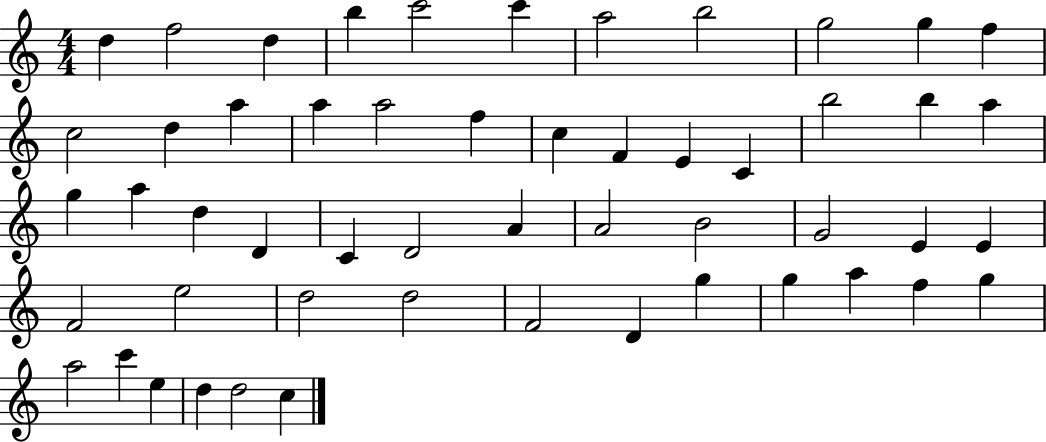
D5/q F5/h D5/q B5/q C6/h C6/q A5/h B5/h G5/h G5/q F5/q C5/h D5/q A5/q A5/q A5/h F5/q C5/q F4/q E4/q C4/q B5/h B5/q A5/q G5/q A5/q D5/q D4/q C4/q D4/h A4/q A4/h B4/h G4/h E4/q E4/q F4/h E5/h D5/h D5/h F4/h D4/q G5/q G5/q A5/q F5/q G5/q A5/h C6/q E5/q D5/q D5/h C5/q